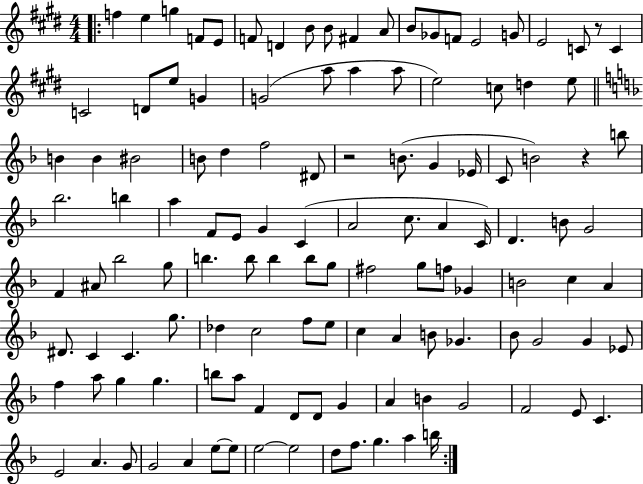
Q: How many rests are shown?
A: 3